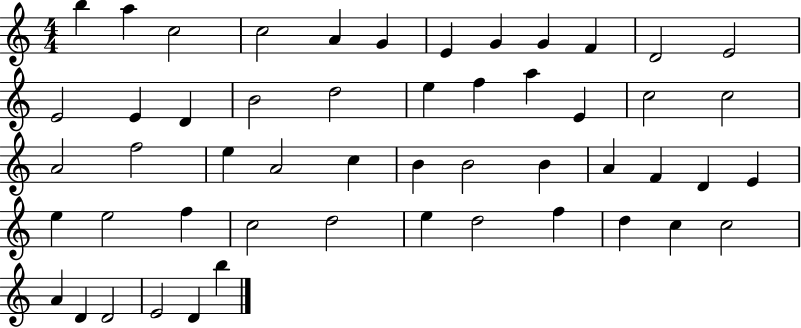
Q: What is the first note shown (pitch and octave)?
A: B5